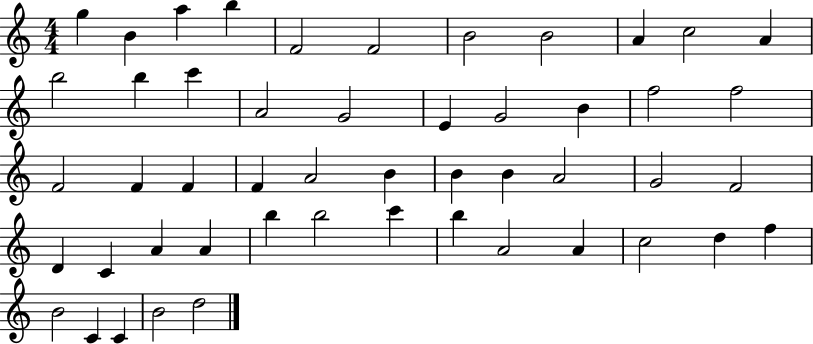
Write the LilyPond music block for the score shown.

{
  \clef treble
  \numericTimeSignature
  \time 4/4
  \key c \major
  g''4 b'4 a''4 b''4 | f'2 f'2 | b'2 b'2 | a'4 c''2 a'4 | \break b''2 b''4 c'''4 | a'2 g'2 | e'4 g'2 b'4 | f''2 f''2 | \break f'2 f'4 f'4 | f'4 a'2 b'4 | b'4 b'4 a'2 | g'2 f'2 | \break d'4 c'4 a'4 a'4 | b''4 b''2 c'''4 | b''4 a'2 a'4 | c''2 d''4 f''4 | \break b'2 c'4 c'4 | b'2 d''2 | \bar "|."
}